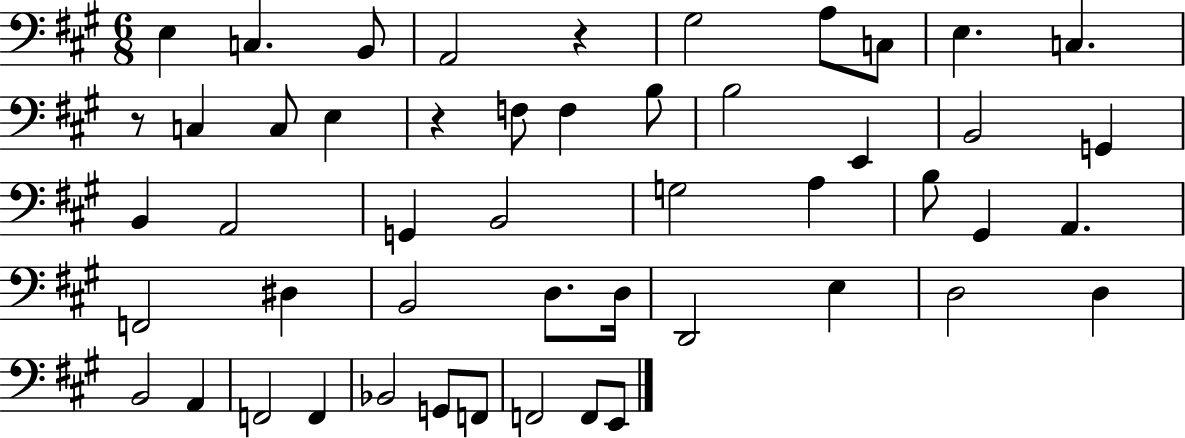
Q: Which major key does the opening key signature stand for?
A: A major